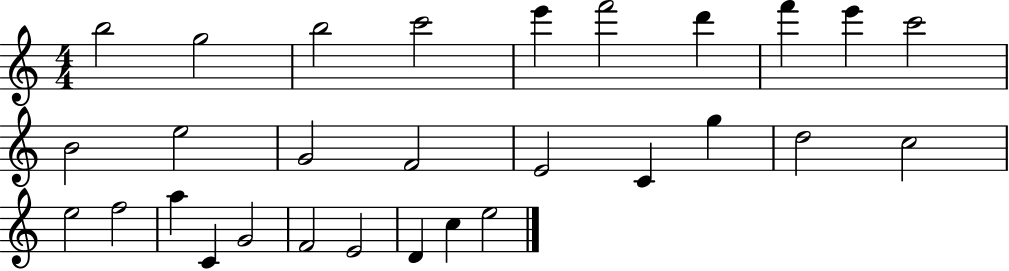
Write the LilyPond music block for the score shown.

{
  \clef treble
  \numericTimeSignature
  \time 4/4
  \key c \major
  b''2 g''2 | b''2 c'''2 | e'''4 f'''2 d'''4 | f'''4 e'''4 c'''2 | \break b'2 e''2 | g'2 f'2 | e'2 c'4 g''4 | d''2 c''2 | \break e''2 f''2 | a''4 c'4 g'2 | f'2 e'2 | d'4 c''4 e''2 | \break \bar "|."
}